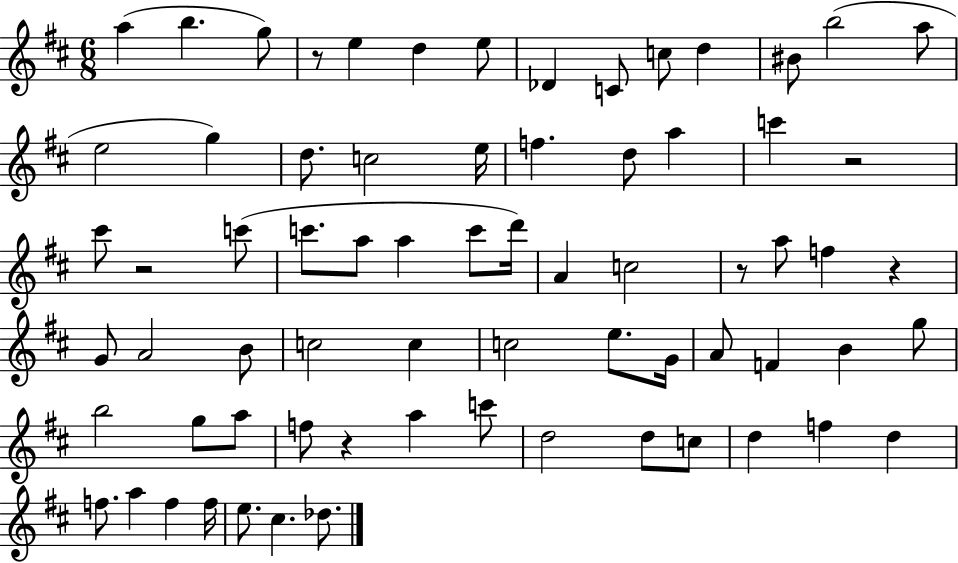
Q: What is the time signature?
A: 6/8